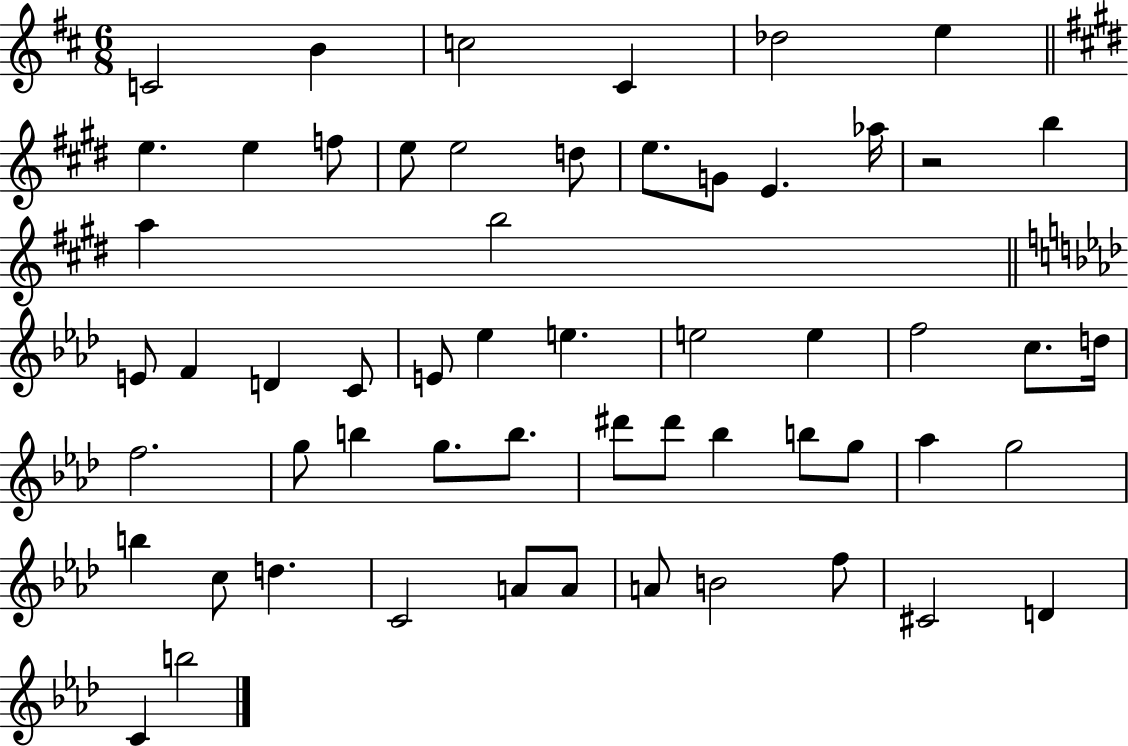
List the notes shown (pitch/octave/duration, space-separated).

C4/h B4/q C5/h C#4/q Db5/h E5/q E5/q. E5/q F5/e E5/e E5/h D5/e E5/e. G4/e E4/q. Ab5/s R/h B5/q A5/q B5/h E4/e F4/q D4/q C4/e E4/e Eb5/q E5/q. E5/h E5/q F5/h C5/e. D5/s F5/h. G5/e B5/q G5/e. B5/e. D#6/e D#6/e Bb5/q B5/e G5/e Ab5/q G5/h B5/q C5/e D5/q. C4/h A4/e A4/e A4/e B4/h F5/e C#4/h D4/q C4/q B5/h